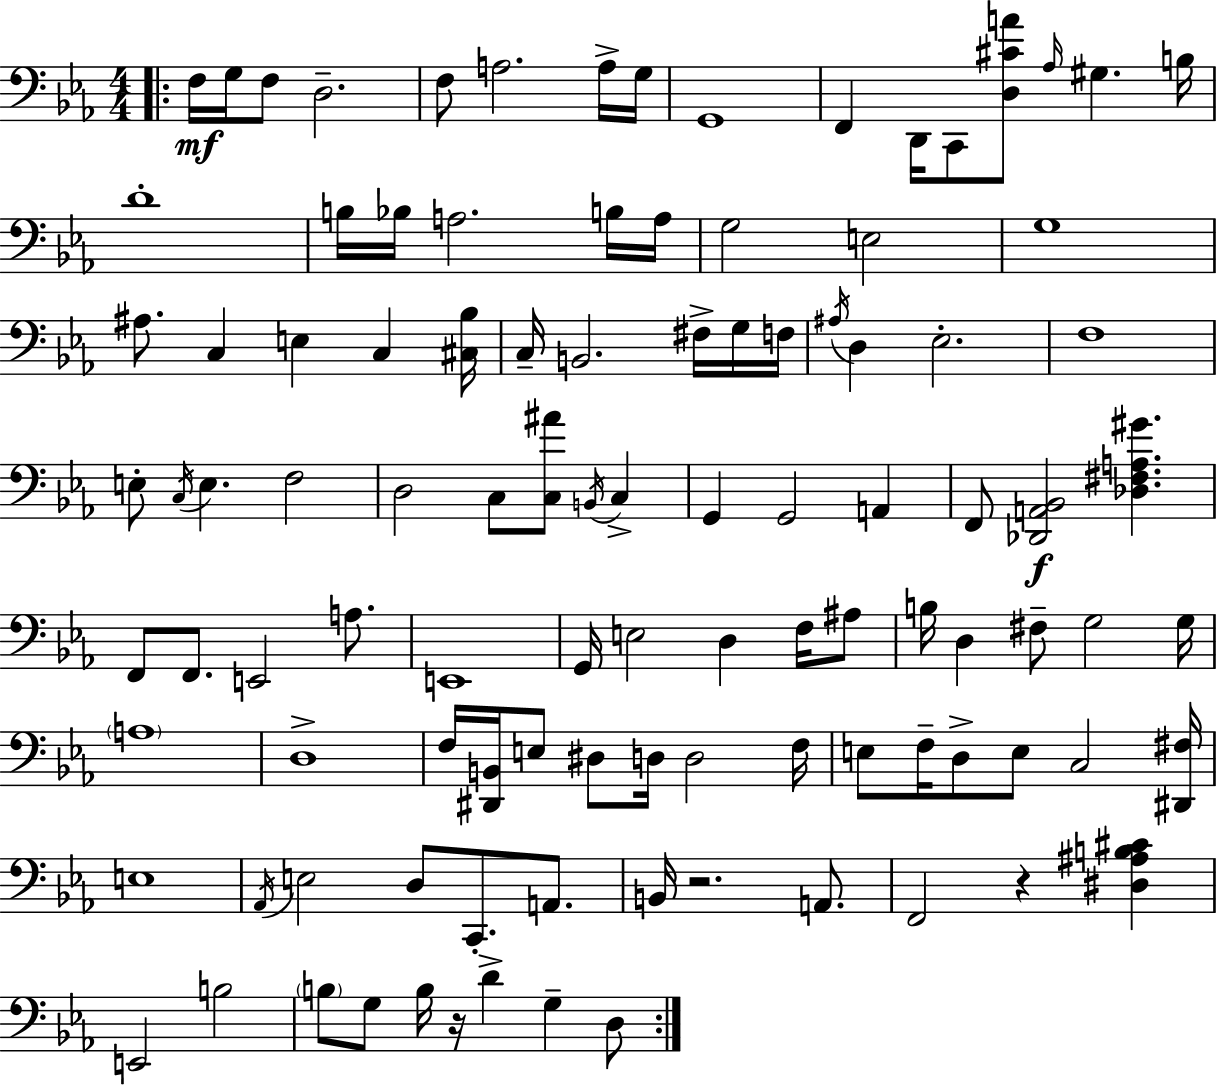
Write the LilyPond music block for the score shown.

{
  \clef bass
  \numericTimeSignature
  \time 4/4
  \key ees \major
  \repeat volta 2 { \bar ".|:" f16\mf g16 f8 d2.-- | f8 a2. a16-> g16 | g,1 | f,4 d,16 c,8 <d cis' a'>8 \grace { aes16 } gis4. b16 | \break d'1-. | b16 bes16 a2. b16 a16 | g2 e2 | g1 | \break ais8. c4 e4 c4 <cis bes>16 | c16-- b,2. fis16-> g16 f16 | \acciaccatura { ais16 } d4 ees2.-. | f1 | \break e8-. \acciaccatura { c16 } e4. f2 | d2 c8 <c ais'>8 \acciaccatura { b,16 } c4-> | g,4 g,2 a,4 | f,8 <des, a, bes,>2\f <des fis a gis'>4. | \break f,8 f,8. e,2 a8. | e,1 | g,16 e2 d4 f16 ais8 | b16 d4 fis8-- g2 g16 | \break \parenthesize a1 | d1-> | f16 <dis, b,>16 e8 dis8 d16 d2 f16 | e8 f16-- d8-> e8 c2 <dis, fis>16 | \break e1 | \acciaccatura { aes,16 } e2 d8 c,8.-. a,8. | b,16 r2. a,8. | f,2 r4 <dis ais b cis'>4 | \break e,2 b2 | \parenthesize b8 g8 b16 r16 d'4-> g4-- d8 | }
}